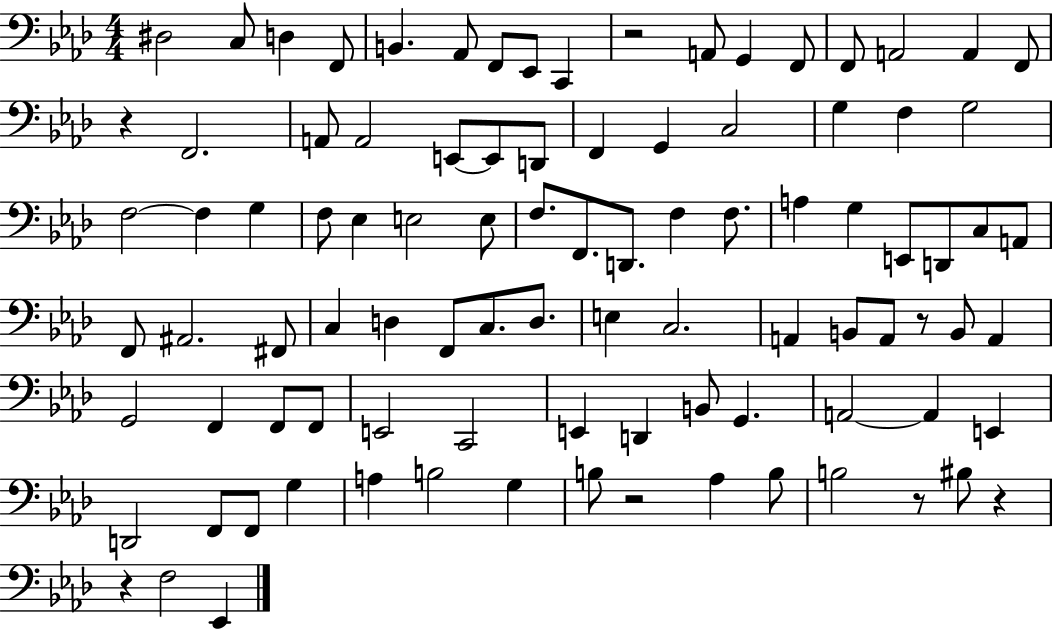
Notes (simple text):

D#3/h C3/e D3/q F2/e B2/q. Ab2/e F2/e Eb2/e C2/q R/h A2/e G2/q F2/e F2/e A2/h A2/q F2/e R/q F2/h. A2/e A2/h E2/e E2/e D2/e F2/q G2/q C3/h G3/q F3/q G3/h F3/h F3/q G3/q F3/e Eb3/q E3/h E3/e F3/e. F2/e. D2/e. F3/q F3/e. A3/q G3/q E2/e D2/e C3/e A2/e F2/e A#2/h. F#2/e C3/q D3/q F2/e C3/e. D3/e. E3/q C3/h. A2/q B2/e A2/e R/e B2/e A2/q G2/h F2/q F2/e F2/e E2/h C2/h E2/q D2/q B2/e G2/q. A2/h A2/q E2/q D2/h F2/e F2/e G3/q A3/q B3/h G3/q B3/e R/h Ab3/q B3/e B3/h R/e B#3/e R/q R/q F3/h Eb2/q